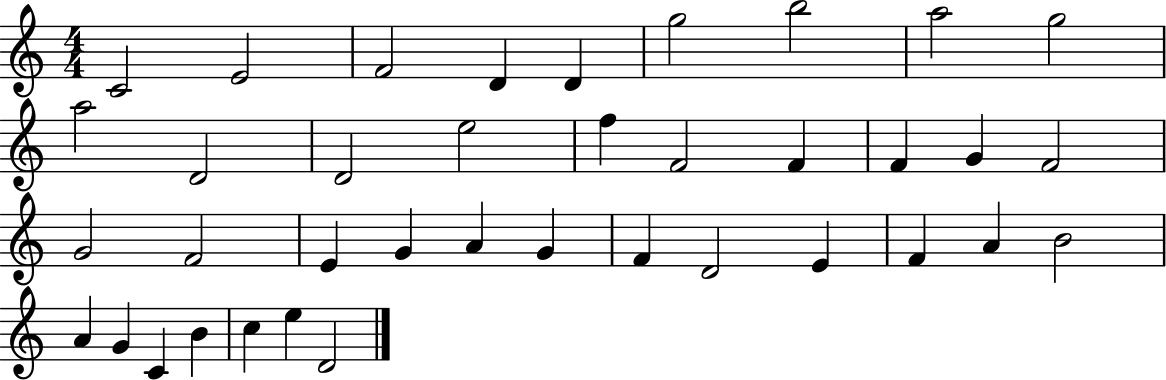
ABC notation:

X:1
T:
M:4/4
L:1/8
K:C
C4 E4 | F4 D2 D2 | g4 b4 | a4 g4 |
a4 D4 | D4 e4 | f2 F4 F2 | F2 G2 F4 |
G4 F4 | E2 G2 A2 G2 | F2 D4 E2 | F2 A2 B4 |
A2 G2 C2 B2 | c2 e2 D4 |]